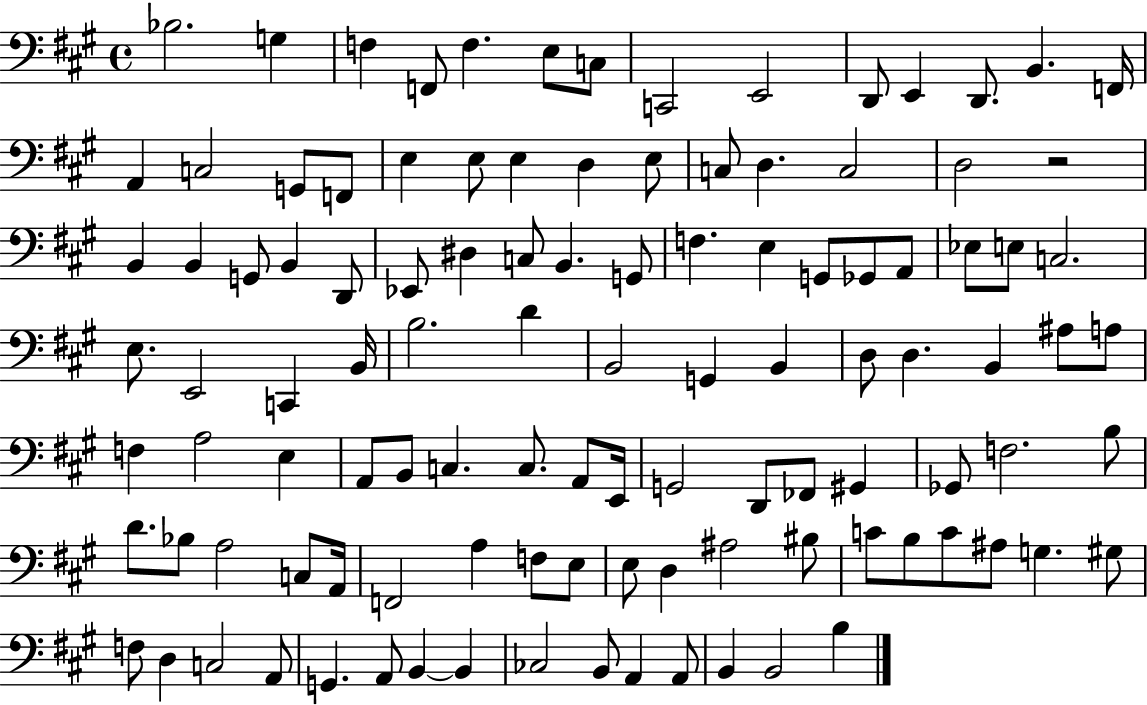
X:1
T:
M:C
L:1/8
K:A clef=bass
_B,6 =G,2 | =F,2 =F,, =F,3 E, =C, | =C,,4 E,,4 | D,, E,,2 D,,3/2 B,,3 =F,,/2 |
A,,2 =C,4 =G,, =F,, | E,2 E, E,2 D,2 E, | =C, D,3 =C,4 | D,4 z4 |
B,,2 B,,2 =G,, B,,2 D,, | _E,, ^D,2 =C, B,,3 =G,, | =F,3 E,2 =G,, _G,, A,, | _E, =E, =C,6 |
E,3/2 E,,4 =C,,2 B,,/2 | B,6 D2 | B,,4 =G,,2 B,,2 | D, D,3 B,,2 ^A, =A, |
=F,2 A,4 E,2 | A,, B,, =C,3 =C,3/2 A,, E,,/2 | =G,,4 D,, _F,, ^G,,2 | _G,, =F,6 B, |
D3/2 _B, A,4 =C, A,,/2 | =F,,4 A,2 =F, E, | E, D,2 ^A,4 ^B, | =C B, =C ^A, =G,3 ^G, |
=F, D,2 =C,4 A,, | =G,,3 A,, B,,2- B,,2 | _C,4 B,, A,,2 A,, | B,,2 B,,4 B,2 |]